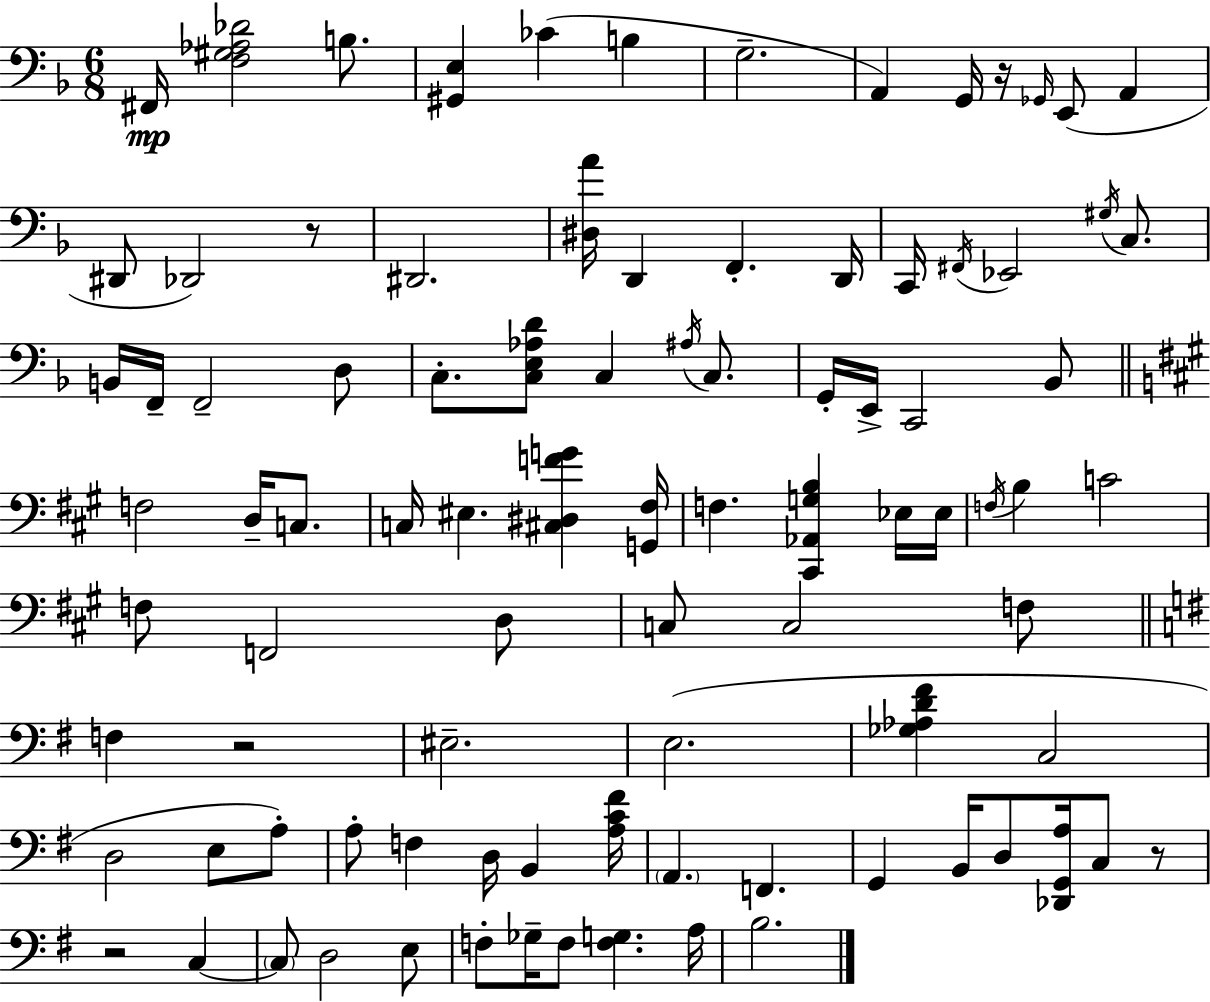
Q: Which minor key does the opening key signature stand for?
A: D minor